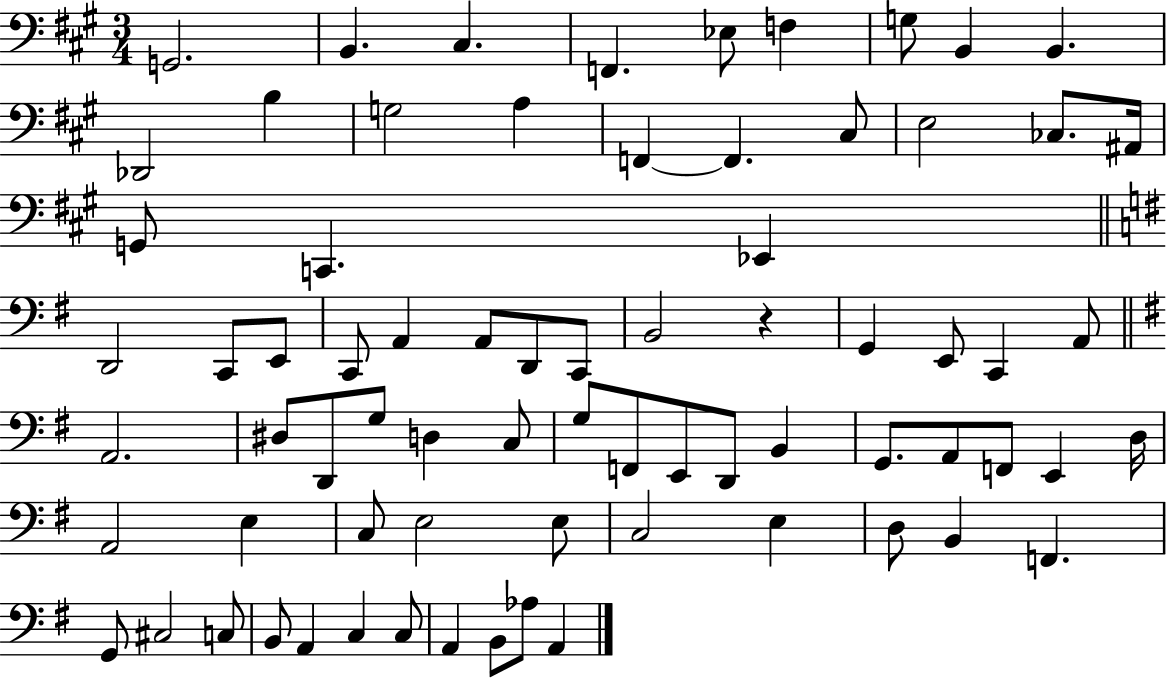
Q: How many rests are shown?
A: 1